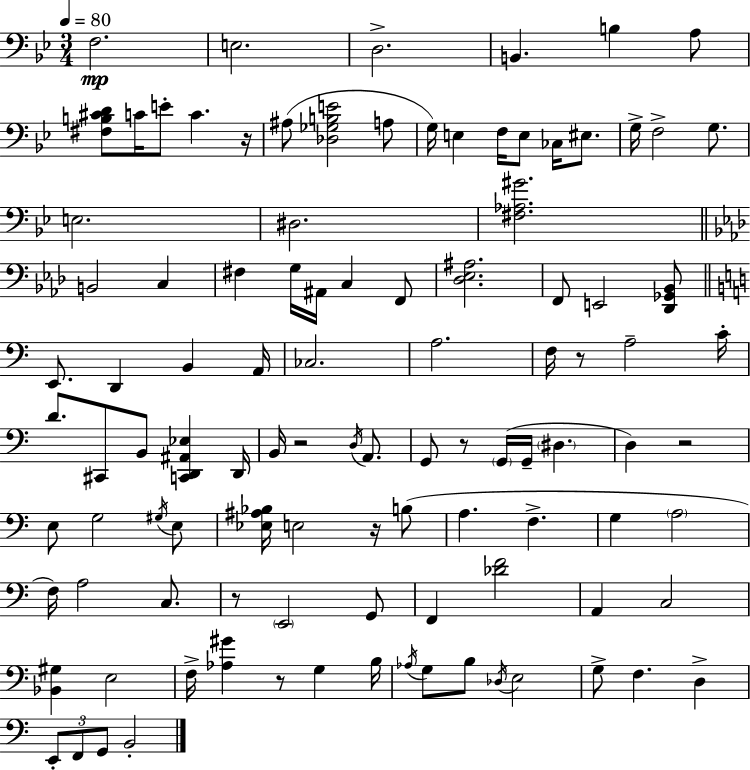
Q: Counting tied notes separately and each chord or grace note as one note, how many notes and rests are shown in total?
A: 104